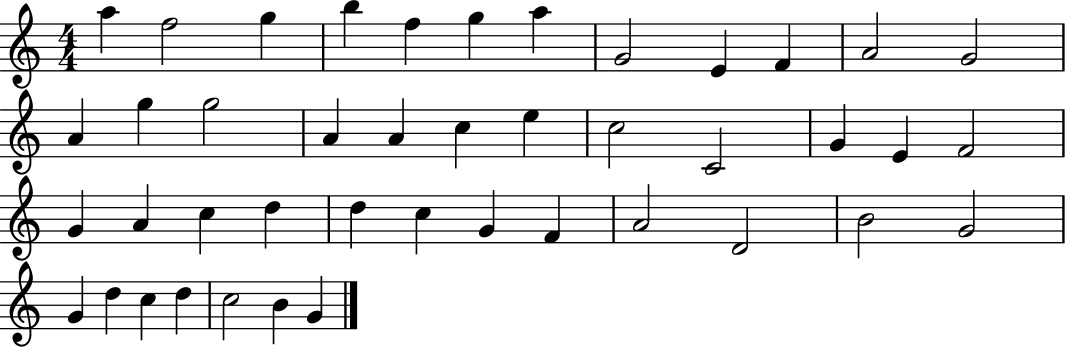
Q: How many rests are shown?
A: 0